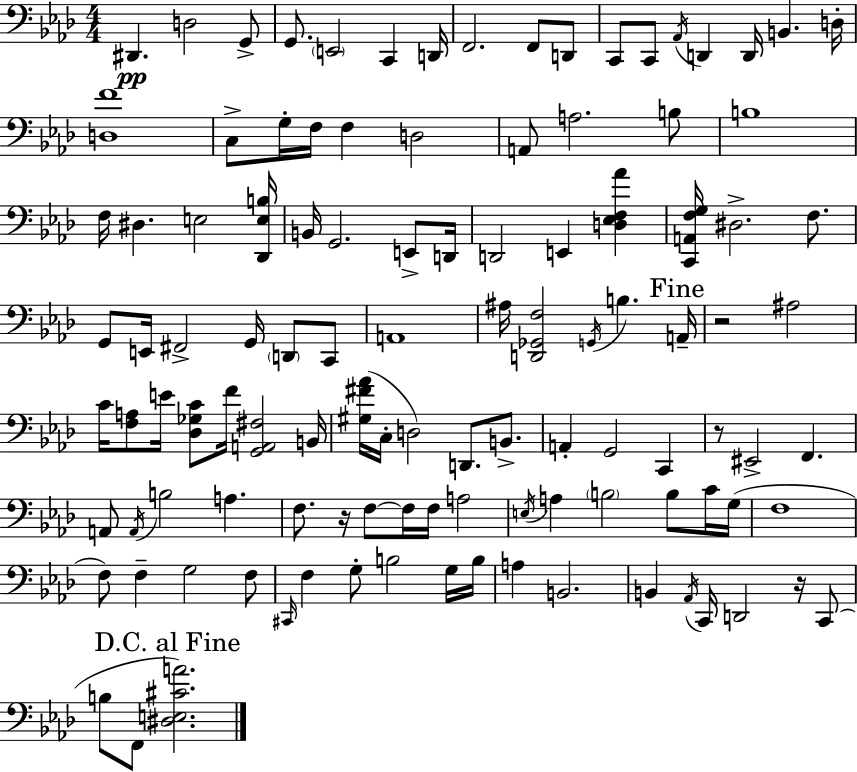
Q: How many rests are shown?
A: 4